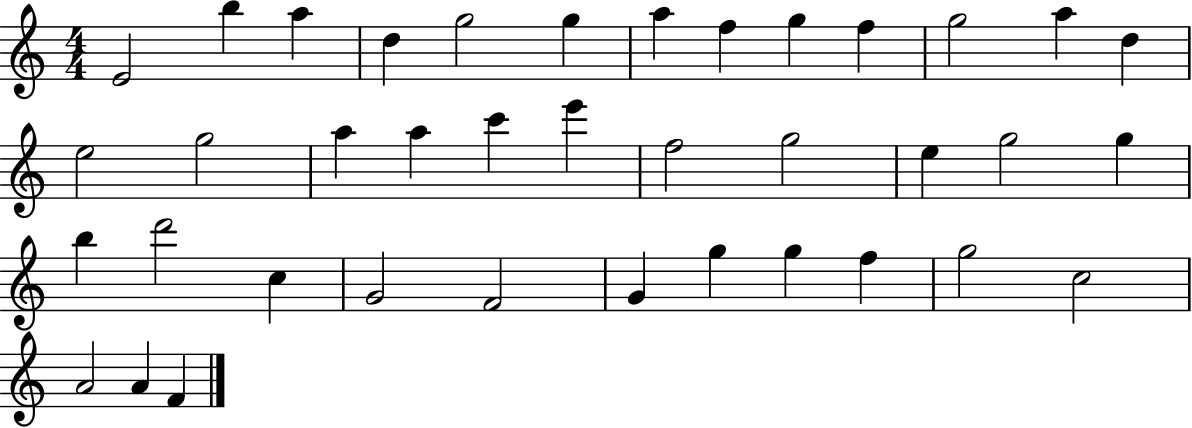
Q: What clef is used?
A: treble